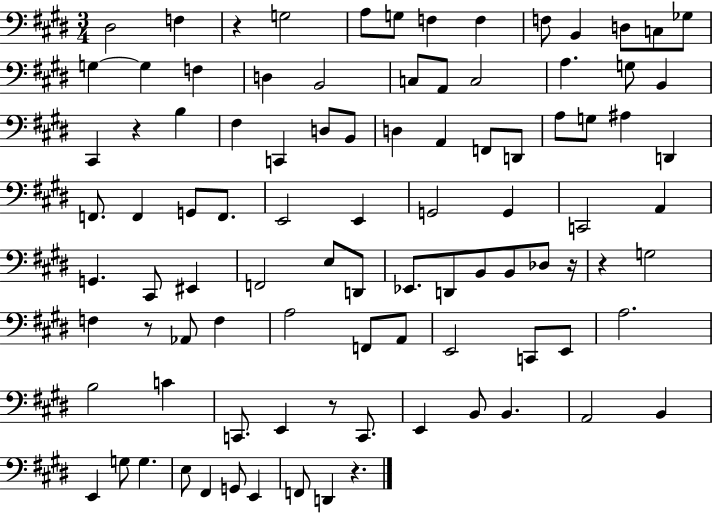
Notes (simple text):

D#3/h F3/q R/q G3/h A3/e G3/e F3/q F3/q F3/e B2/q D3/e C3/e Gb3/e G3/q G3/q F3/q D3/q B2/h C3/e A2/e C3/h A3/q. G3/e B2/q C#2/q R/q B3/q F#3/q C2/q D3/e B2/e D3/q A2/q F2/e D2/e A3/e G3/e A#3/q D2/q F2/e. F2/q G2/e F2/e. E2/h E2/q G2/h G2/q C2/h A2/q G2/q. C#2/e E#2/q F2/h E3/e D2/e Eb2/e. D2/e B2/e B2/e Db3/e R/s R/q G3/h F3/q R/e Ab2/e F3/q A3/h F2/e A2/e E2/h C2/e E2/e A3/h. B3/h C4/q C2/e. E2/q R/e C2/e. E2/q B2/e B2/q. A2/h B2/q E2/q G3/e G3/q. E3/e F#2/q G2/e E2/q F2/e D2/q R/q.